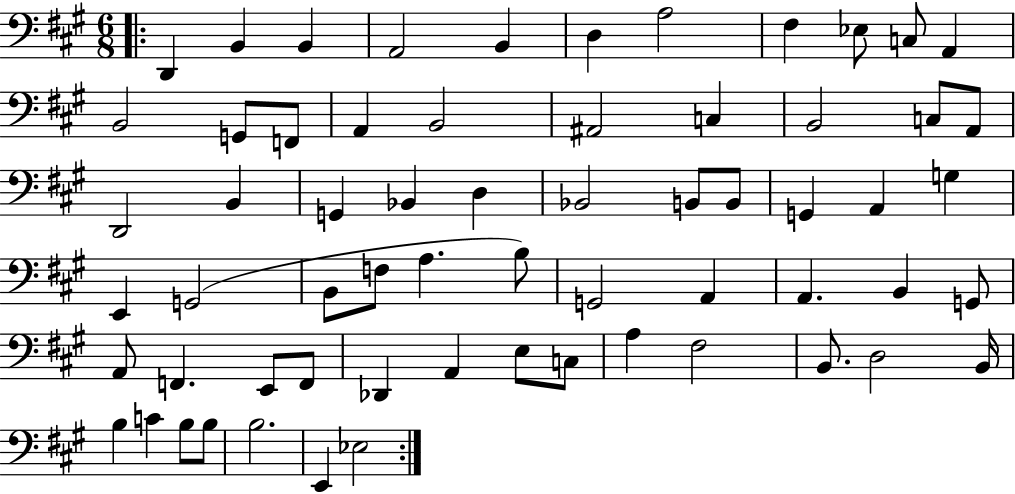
X:1
T:
M:6/8
L:1/8
K:A clef=bass
|: D,,2 B,,2 B,,2 | A,,4 B,,2 | D,2 A,4 | F,2 _E, =C, A,,2 |
B,,4 =G,, =F,, | A,,2 B,,4 | ^A,,4 =C,2 | B,,4 =C, A,, |
D,,4 B,,2 | =G,,2 _B,,2 D,2 | _B,,4 =B,, =B,, | =G,,2 A,,2 =G,2 |
E,,2 (=G,,4 | B,, =F, A,3 B,) | =G,,4 A,,2 | A,,3 B,,2 =G,, |
A,, =F,,3 E,, =F,, | _D,,2 A,,2 E, =C, | A,2 F,4 | B,,3/2 D,4 B,,/2 |
B,2 =C2 B, B, | B,6 | E,,2 _E,4 :|